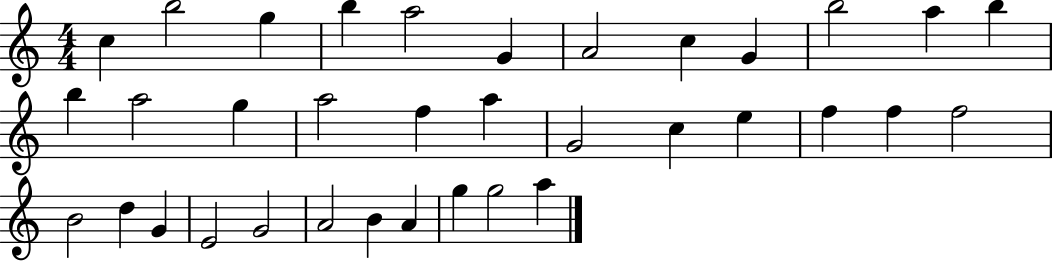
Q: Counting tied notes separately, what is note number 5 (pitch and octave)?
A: A5